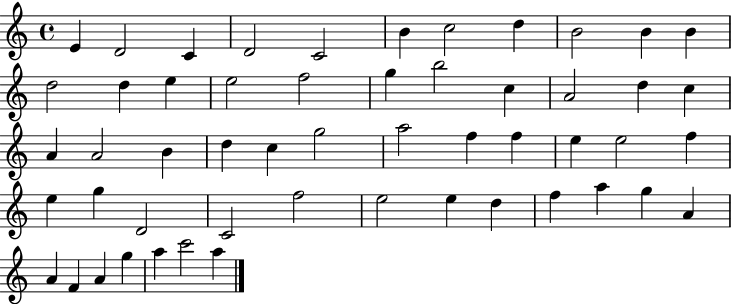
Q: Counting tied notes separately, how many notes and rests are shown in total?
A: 53